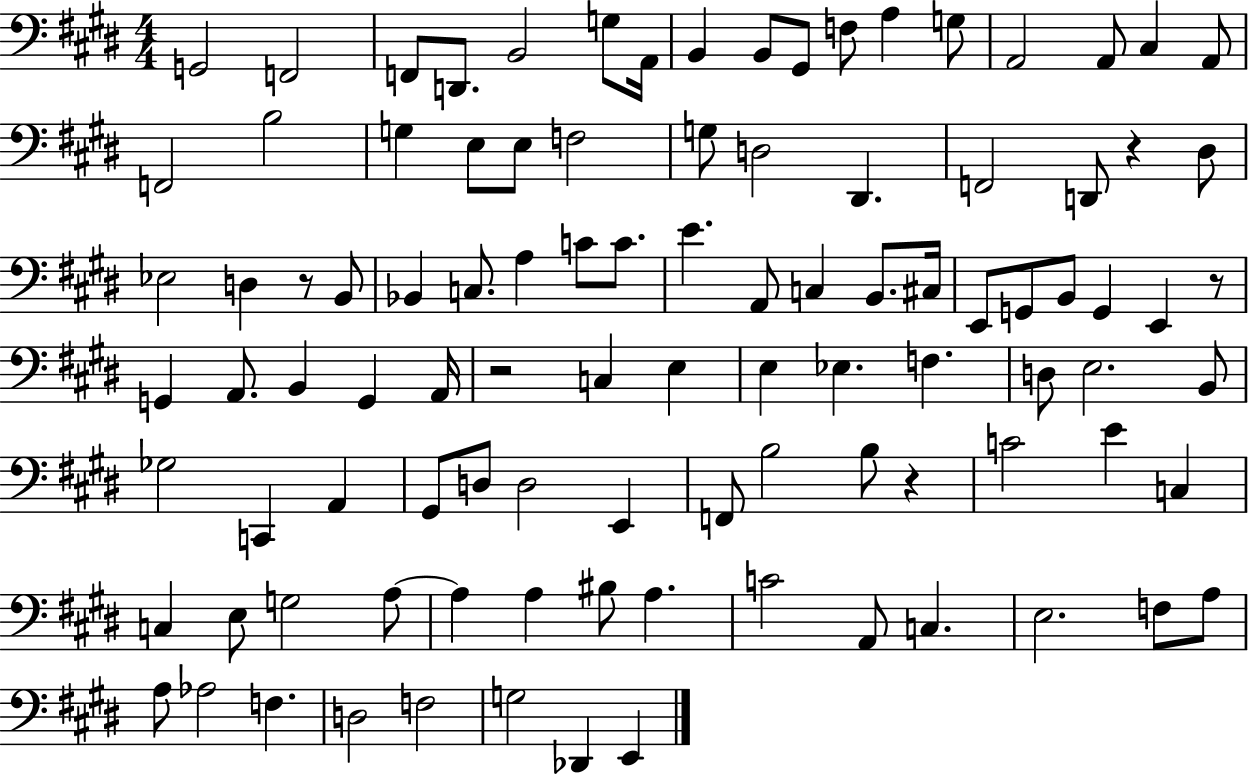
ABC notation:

X:1
T:
M:4/4
L:1/8
K:E clef=bass
=G,,4 =F,,4 | =F,, =D,,3/2 B,,4 =G, A,,/2 | B,,2 B,, G,, =F, A,2 =G, | A,,4 A,, C,2 A,, |
=F,,4 B,4 | =G,2 E, E, =F,4 | =G, =D,4 ^D,,3 | =F,,4 =D,, z2 ^D, |
_E,4 =D,2 z B,, | _B,,2 =C,3/2 A,2 =C =C3/2 | E3 A,, =C,2 B,,3/2 ^C,/2 | E,, =G,, B,, =G,,2 E,,2 z |
=G,,2 A,,3/2 B,,2 =G,,2 A,,/2 | z4 =C,2 E,2 | E,2 _E,3 =F,3 | =D, E,6 B,, |
_G,4 =C,,2 A,,2 | G,, =D, =D,4 E,,2 | =F,, B,4 B, z2 | =C4 E2 =C,2 |
=C,2 E, =G,4 A,- | A,2 A,2 ^B, A,3 | =C4 A,, =C,3 | E,6 =F, A, |
A, _A,4 =F,3 | =D,4 =F,4 | =G,4 _D,,2 E,,2 |]